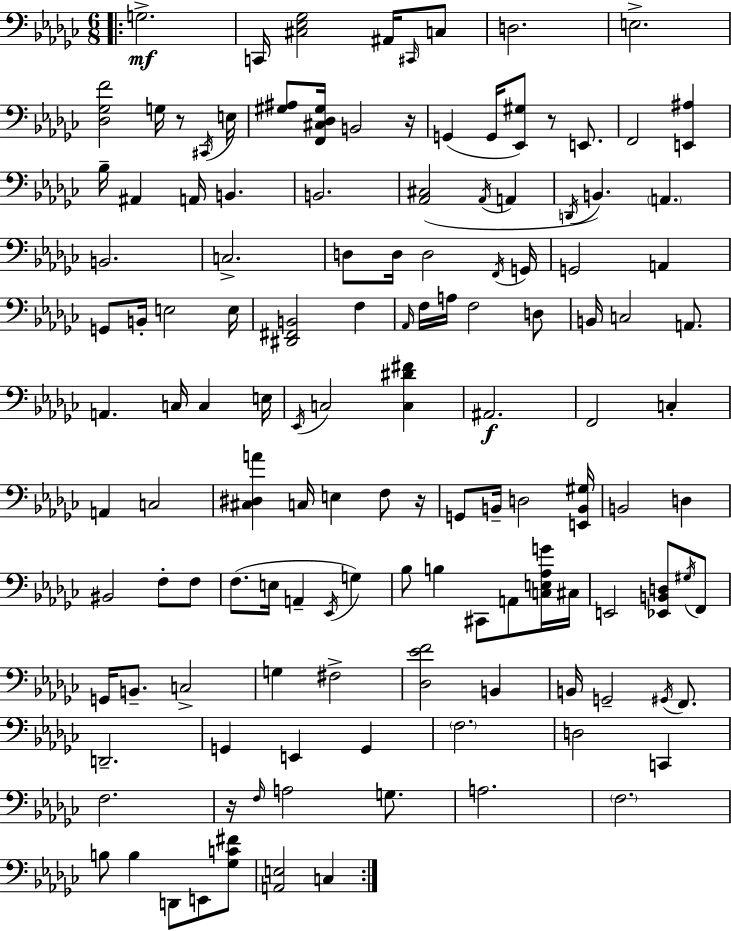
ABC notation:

X:1
T:
M:6/8
L:1/8
K:Ebm clef=bass
|: !mf!!accent!=G,6 | =C,,/2 [^C,E,G,]4 ^A,,/2 {^C,,/2} =C, | =D,6 | !accent!=E,6 |
[D,G,F]4 =G,/2 z {/^C,,/2} =E,/2 | [^G,^A,] [F,,^C,D,^G,]/2 =B,,4 z/2 | (=G,,2 =G,,/2 [E,,^G,]) z =E,,3/2 | F,,4 [=E,,^A,]2 |
!tenuto!B,/2 ^A,,2 =A,,/2 =B,,3 | =B,,6 | ([A,,^C,]4 {/A,,/2} =A,,2 | {/=D,,/2} =B,,3) =A,,3 |
=B,,6 | !accent!=C,6 | =D, =D,/2 =D,4 {/F,,/2} =G,,/2 | =G,,4 =A,,2 |
=G,, .=B,,/2 =E,4 =E,/2 | [^D,,^F,,=B,,]4 =F,2 | {A,,/2} F,/2 =A,/2 F,4 =D, | =B,,/2 =C,4 =A,,3/2 |
=A,,3 =C,/2 =C,2 =E,/2 | {/E,,/2} =C,4 [=C,^D^F]2 | !f!^A,,6 | F,,4 .=C,2 |
=A,,2 =C,4 | [^C,^D,=A]2 =C,/2 =E,2 F, z/2 | =G,, !tenuto!=B,,/2 =D,4 [=E,,=B,,^G,]/2 | =B,,4 =D,2 |
^B,,4 .F, F, | (F,3/2 =E,/2 !tenuto!=A,,2 {/_E,,/2} =G,2) | B, =B,2 ^C,, =A,, [=C,=E,_A,=G]/2 ^C,/2 | =E,,4 [_E,,=B,,=D,] {/^G,/2} F,, |
=G,,/2 !tenuto!=B,,3/2 !accent!=C,4 | =G,2 !accent!^F,4 | [D,EF]4 =B,,2 | =B,,/2 !tenuto!=G,,4 {/^G,,/2} F,,3/2 |
!tenuto!=D,,6 | =G,,2 =E,,2 =G,,2 | F,6 | =D,4 =C,,2 |
F,6 | z/2 {F,/2} =A,4 =G,3/2 | =A,6 | F,6 |
=B, =B,2 =D,, =E,, [G,=C^F] | [=A,,=E,]4 =C,2 :|